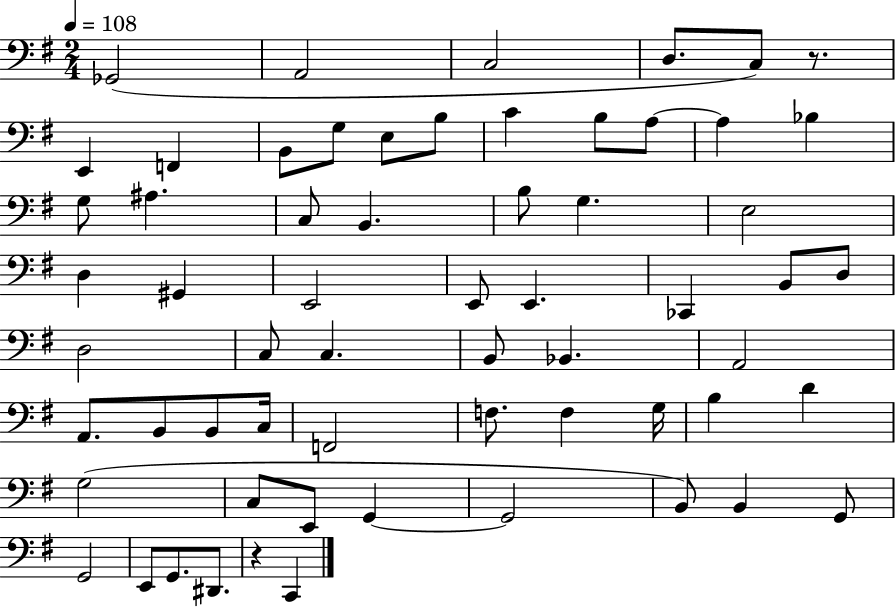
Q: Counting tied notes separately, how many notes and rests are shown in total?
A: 62